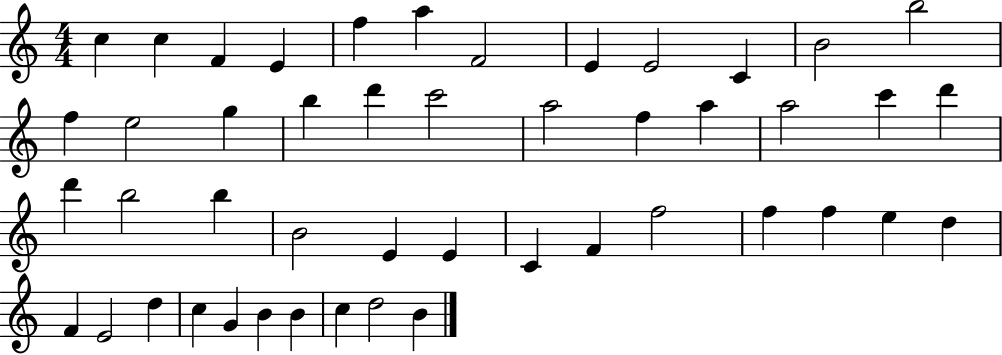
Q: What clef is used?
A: treble